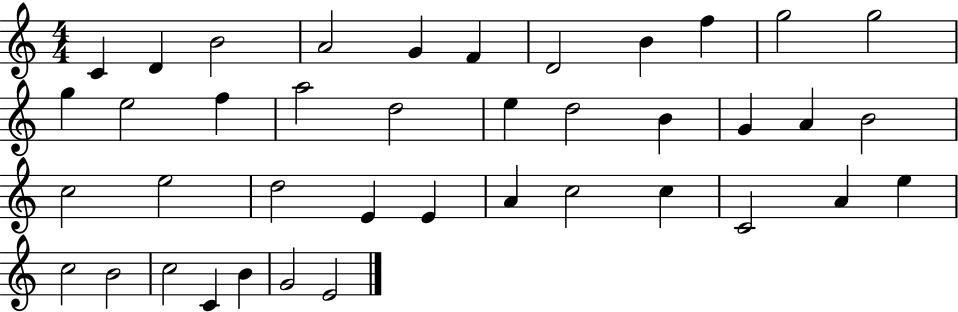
X:1
T:
M:4/4
L:1/8
K:C
C2 D2 B4 | A4 G2 F2 | D4 B2 f2 | g4 g4 |
g2 e4 f2 | a4 d4 | e2 d4 B2 | G2 A2 B4 |
c4 e4 | d4 E2 E2 | A2 c4 c2 | C4 A2 e2 |
c4 B4 | c4 C2 B2 | G4 E4 |]